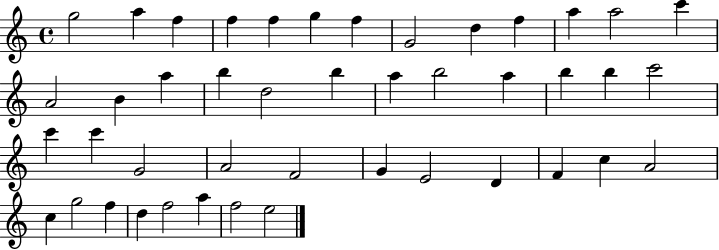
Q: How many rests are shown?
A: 0